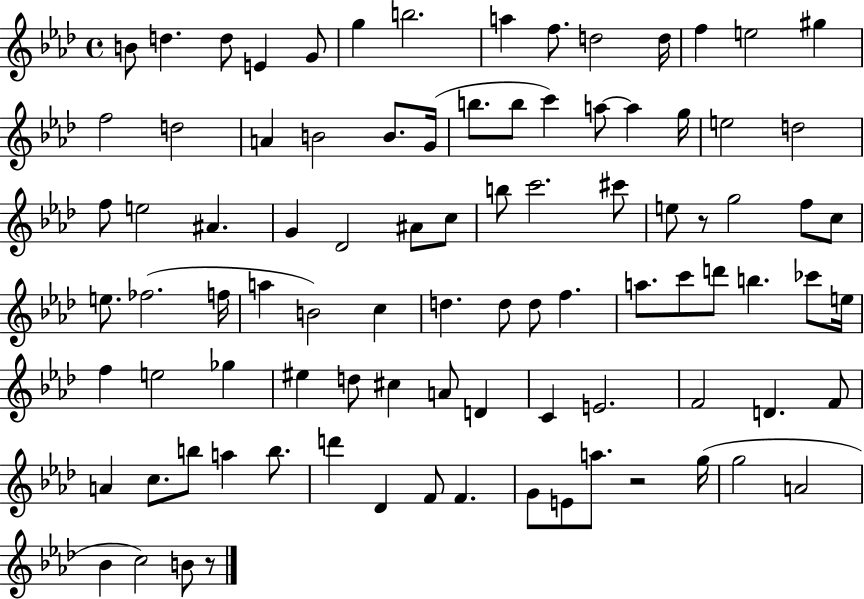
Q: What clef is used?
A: treble